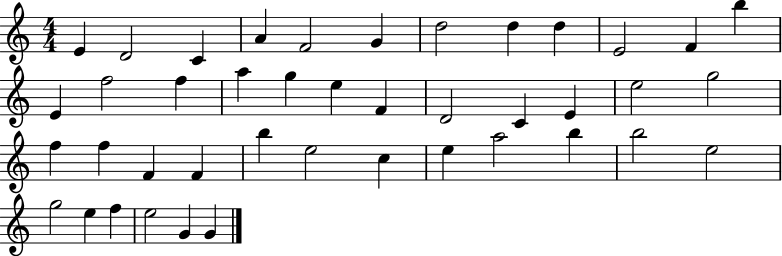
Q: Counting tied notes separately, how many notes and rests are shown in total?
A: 42